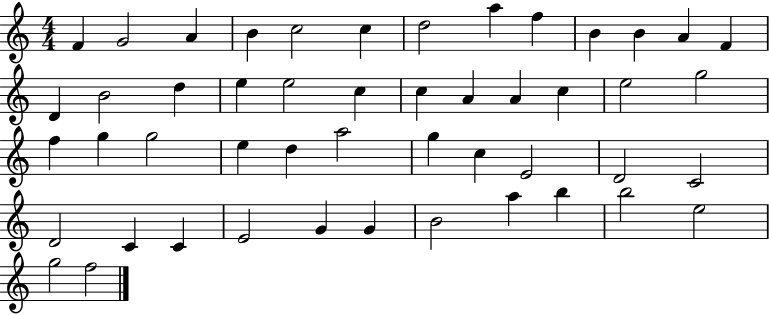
{
  \clef treble
  \numericTimeSignature
  \time 4/4
  \key c \major
  f'4 g'2 a'4 | b'4 c''2 c''4 | d''2 a''4 f''4 | b'4 b'4 a'4 f'4 | \break d'4 b'2 d''4 | e''4 e''2 c''4 | c''4 a'4 a'4 c''4 | e''2 g''2 | \break f''4 g''4 g''2 | e''4 d''4 a''2 | g''4 c''4 e'2 | d'2 c'2 | \break d'2 c'4 c'4 | e'2 g'4 g'4 | b'2 a''4 b''4 | b''2 e''2 | \break g''2 f''2 | \bar "|."
}